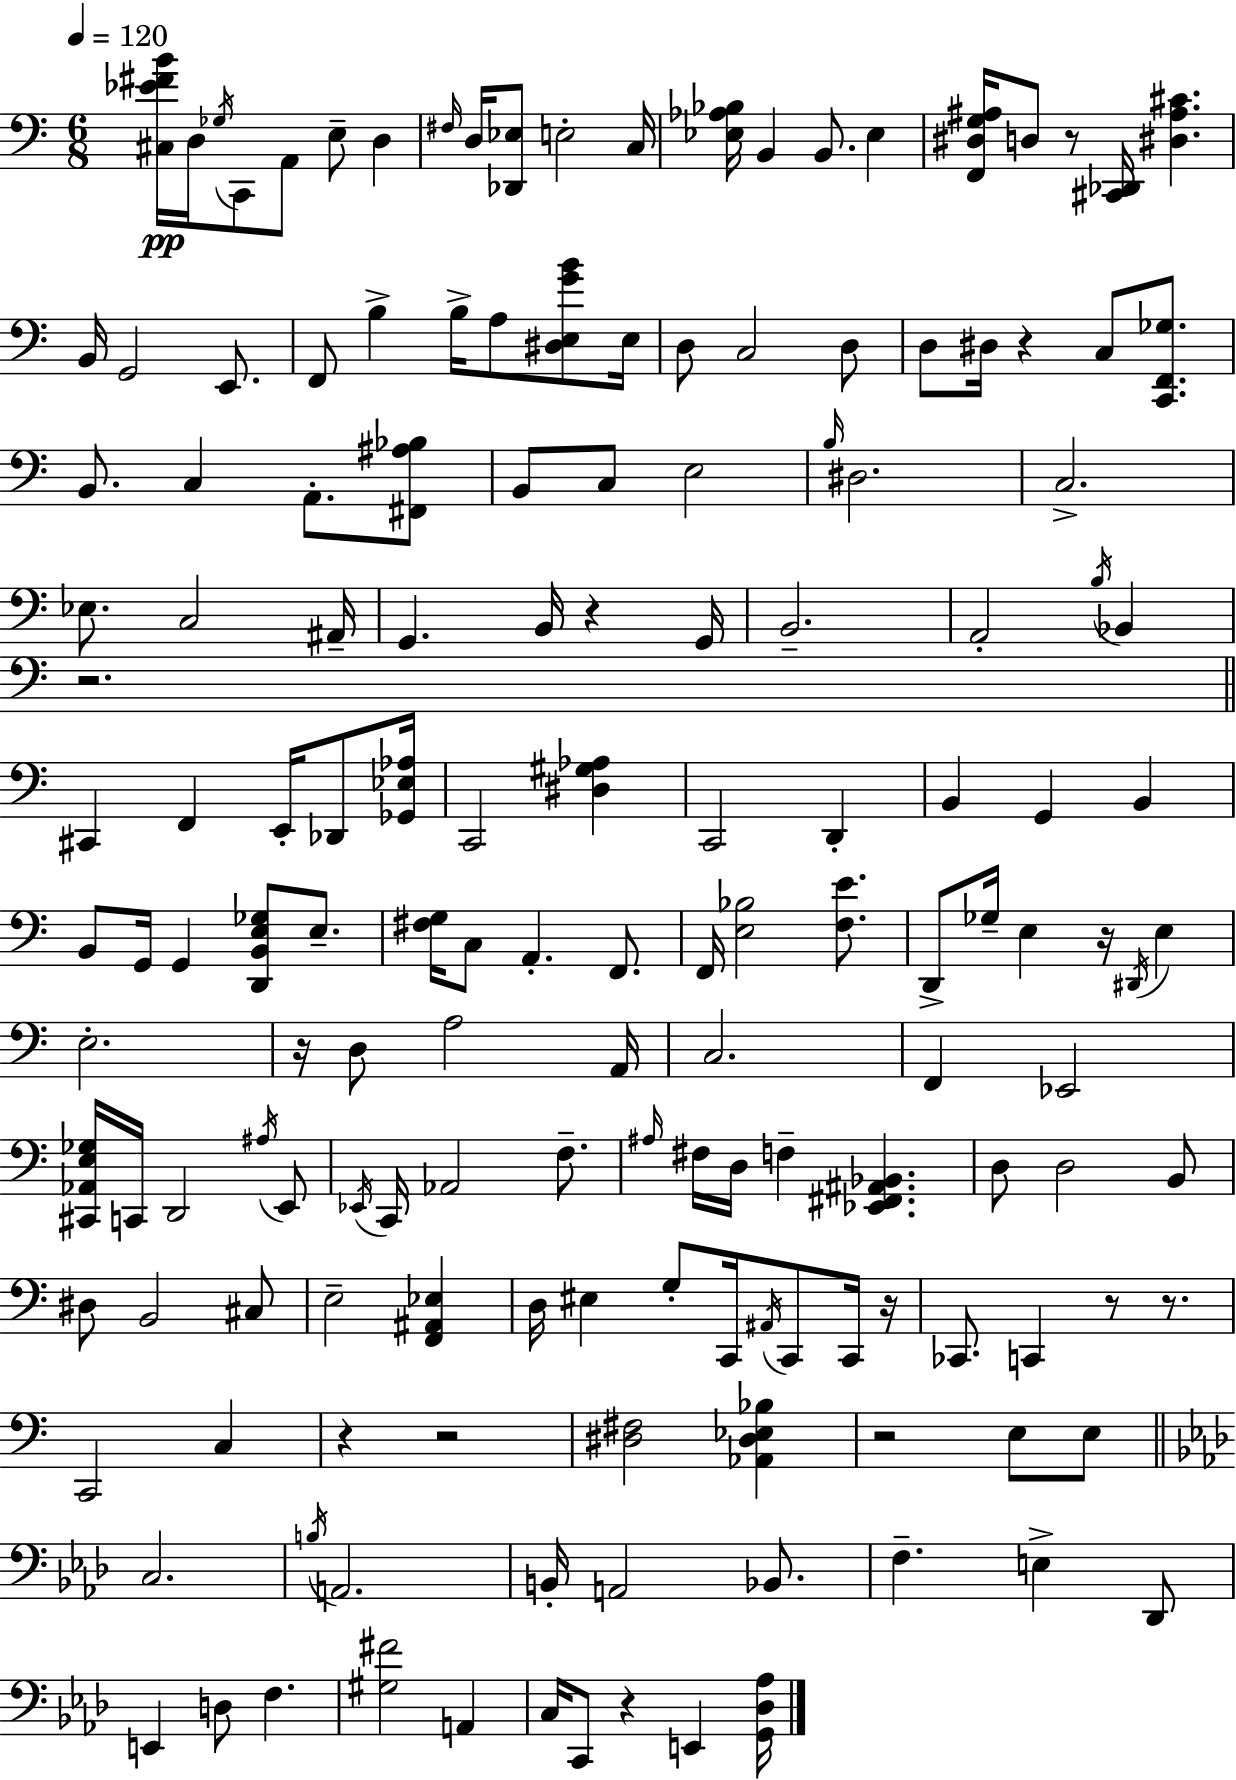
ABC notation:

X:1
T:
M:6/8
L:1/8
Q:1/4=120
K:C clef=bass
!pp![^C,_E^FB]/2 D,/2 {/_G,/2} =C,, A,, !tenuto!=E, D,2 | {^F,/2} D,/2 [_D,,_E,] .=E,4 C,/2 | [_E,_A,_B,]/2 =B,,2 =B,,3/2 _E,2 | [F,,^D,G,^A,]/2 =D, z [^C,,_D,,]/2 [^D,^A,^C]3 |
B,,/2 G,,4 E,,3/2 | F,, !accent!B,2 !accent!B,/2 A, [^D,E,GB] E,/2 | D, C,4 D, | D, ^D,/2 z2 C, [C,,F,,_G,]3/2 |
B,,3/2 C,2 .A,,3/2 [^F,,^A,_B,] | B,, C, E,4 | {B,/2} ^D,6 | !accent!C,6 |
_E,3/2 C,4 !tenuto!^A,,/2 | G,,3 B,,/2 z2 G,,/2 | !tenuto!B,,6 | .A,,4 {/B,/2} _B,,2 |
z6 ||
K:C clef=bass
^C,,2 F,,2 .E,,/2 _D,, [_G,,_E,_A,]/2 | C,,4 [^D,^G,_A,]2 | C,,4 .D,,2 | B,,2 G,,2 B,,2 |
B,, G,,/2 G,,2 [D,,B,,E,_G,] !tenuto!E,3/2 | [^F,G,]/2 C, .A,,3 =F,,3/2 | F,,/2 [E,_B,]4 [F,E]3/2 | !accent!D,, !tenuto!_G,/2 E,2 z/2 {/^D,,/2} E,2 |
.E,6 | z/2 D, A,4 A,,/2 | C,6 | F,,2 _E,,4 |
[^C,,_A,,E,_G,]/2 =C,,/2 D,,4 {/^A,/2} E,, | {/_E,,/2} C,,/2 _A,,4 !tenuto!F,3/2 | {^A,/2} ^F,/2 D,/2 !tenuto!=F,2 [_E,,^F,,^A,,_B,,]3 | D, D,4 B,, |
^D, B,,4 ^C, | !tenuto!E,4 [F,,^A,,_E,]2 | D,/2 ^E,2 .G, C,,/2 {/^A,,/2} C,, C,,/2 z/2 | _C,,3/2 =C,,2 z z3/2 |
C,,4 C,2 | z2 z4 | [^D,^F,]4 [_A,,^D,_E,_B,]2 | z4 E, E, ||
K:Ab clef=bass
C,6 | {/=B,/2} =A,,6 | .=B,,/2 =A,,4 _B,,3/2 | !tenuto!F,3 !accent!=E,2 D,, |
=E,,2 =D, F,3 | [^G,^F]4 =A,,2 | C,/2 C,, z2 =E,,2 [G,,D,A,]/2 |]